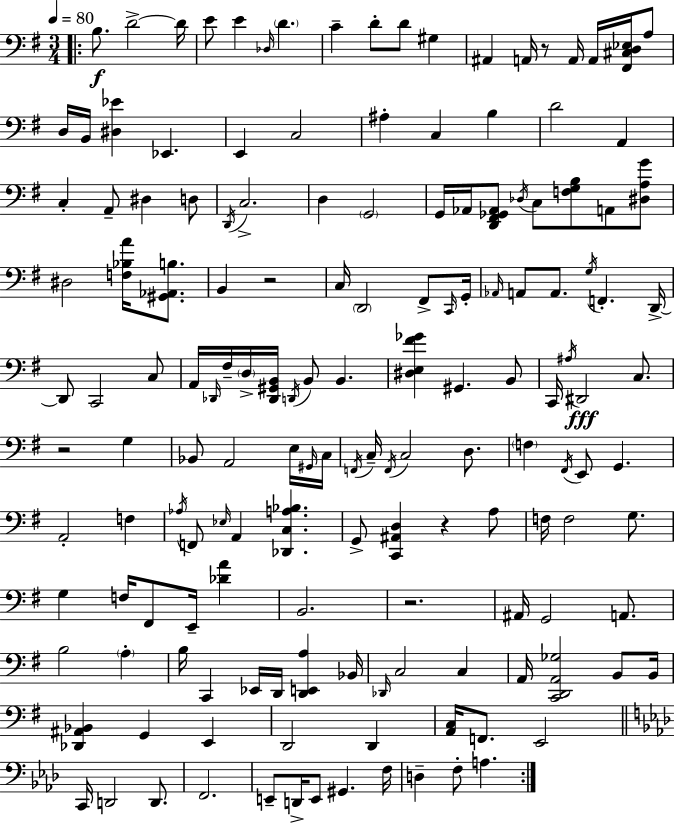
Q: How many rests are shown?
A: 5